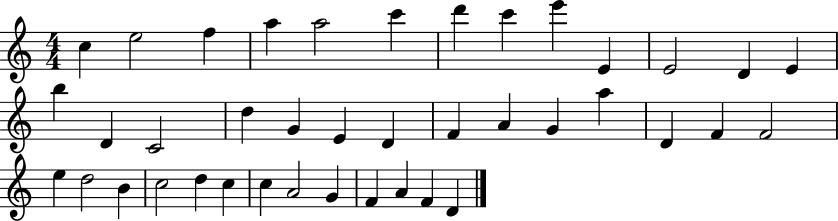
{
  \clef treble
  \numericTimeSignature
  \time 4/4
  \key c \major
  c''4 e''2 f''4 | a''4 a''2 c'''4 | d'''4 c'''4 e'''4 e'4 | e'2 d'4 e'4 | \break b''4 d'4 c'2 | d''4 g'4 e'4 d'4 | f'4 a'4 g'4 a''4 | d'4 f'4 f'2 | \break e''4 d''2 b'4 | c''2 d''4 c''4 | c''4 a'2 g'4 | f'4 a'4 f'4 d'4 | \break \bar "|."
}